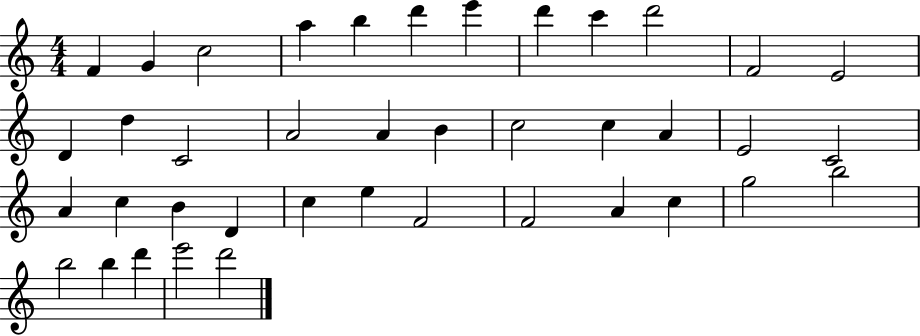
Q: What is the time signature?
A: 4/4